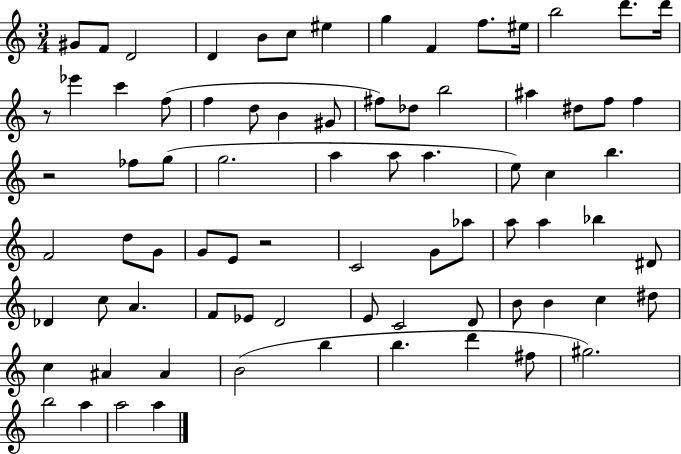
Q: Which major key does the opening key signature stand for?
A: C major